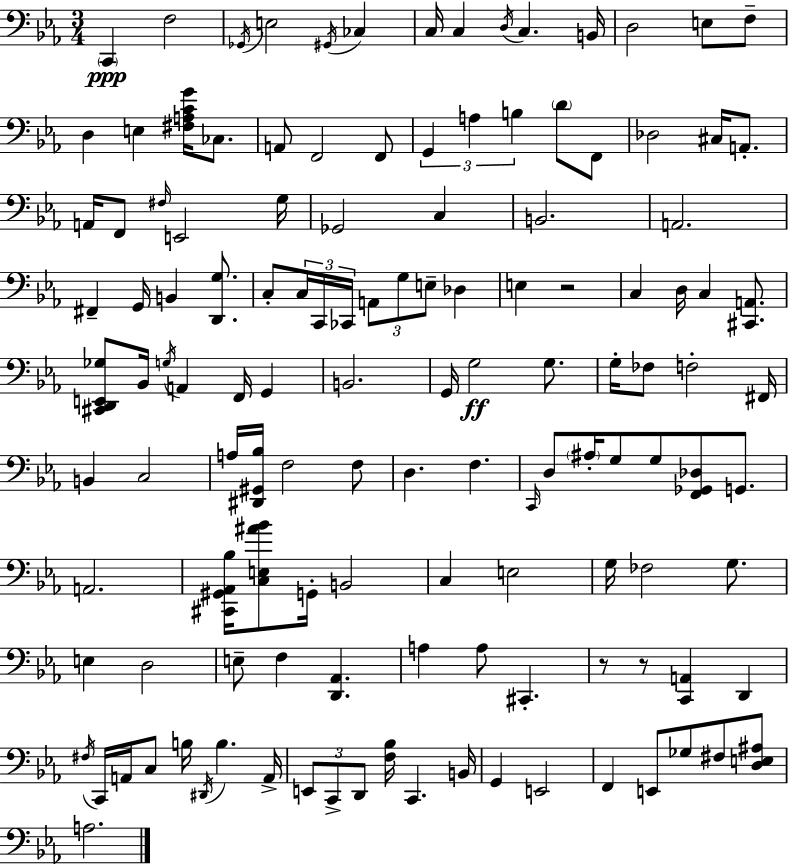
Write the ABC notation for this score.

X:1
T:
M:3/4
L:1/8
K:Eb clef=bass
!ppp!C,,2 F,4 | {/_G,,/2} =E,4 {/^G,,/2} _C,2 | C,/2 C,2 {/D,/2} C,3 =B,,/2 | D,4 =E, !tenuto!F, |
D,2 =E,2 [^F,=A,CG]/2 _C,3/2 | =A,, F,,4 F,, | (3G,,2 =A,2 =B,2 D F,, | _D,4 ^C,/2 .=A,,3/2 |
=A,,/2 F,, {^F,/2} =E,,4 G,/2 | _G,,4 C,2 | =B,,6 | =A,,6 |
!tenuto!^F,,2 G,,/2 =B,,2 [D,,G,]3/2 | .C, (3C,/2 C,,/2 _C,,/2 (3=A,, G, !tenuto!=E, _D,2 | =E,2 z4 | C,2 D,/2 C,2 [^C,,=A,,]3/2 |
[^C,,D,,=E,,_G,] B,,/2 {/=G,/2} =A,,2 F,,/2 =G,,2 | =B,,6 | G,,/2 !ff!G,4 G,3/2 | .G,/2 _F, .=F,4 ^F,,/2 |
=B,,2 C,4 | =A,/2 [^D,,^G,,B,]/2 F,4 F, | D,3 F,3 | {C,,/2} D, .^A,/2 G, G, [F,,_G,,_D,] =G,,3/2 |
=A,,6 | [^C,,^G,,A,,B,]/2 [=C,=E,^AB] .=G,,/2 =B,,4 | C,2 =E,4 | G,/2 _F,4 G,3/2 |
=E,2 D,4 | !tenuto!=E, F,2 [D,,A,,]3 | =A,2 =A, .^C,,3 | z z [C,,=A,,]2 D,,2 |
{/^F,/2} C,,/2 =A,,/2 C, =B,/2 {/^D,,/2} =B,3 !accent!=A,,/2 | (3=E,, !accent!C,, D,, [F,B,]/2 C,,3 =B,,/2 | G,,2 =E,,4 | F,,2 =E,, _G, ^F, [D,=E,^A,] |
=A,6 |]